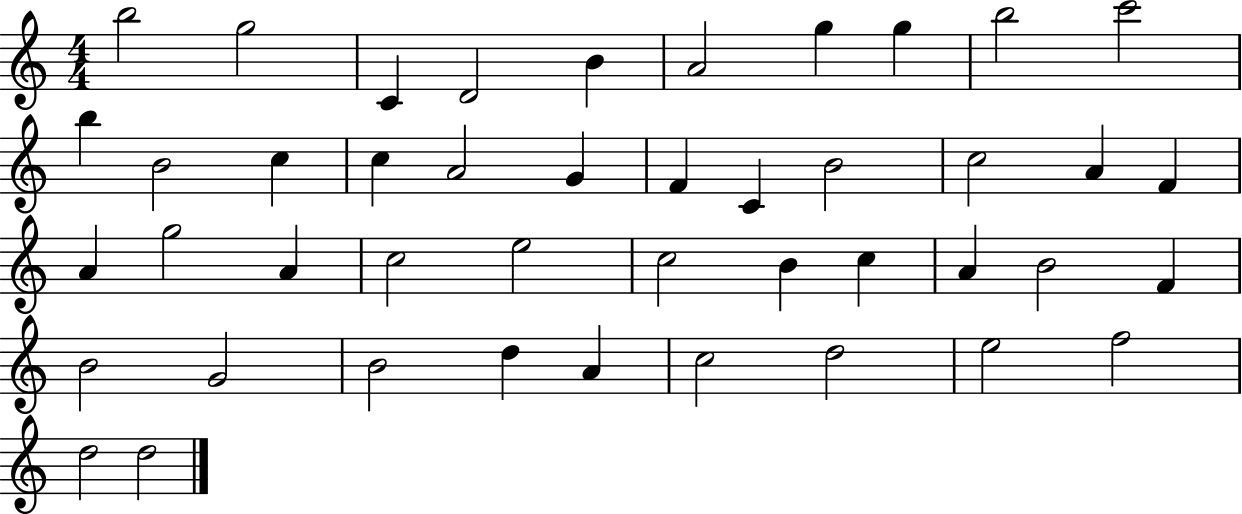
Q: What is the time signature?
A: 4/4